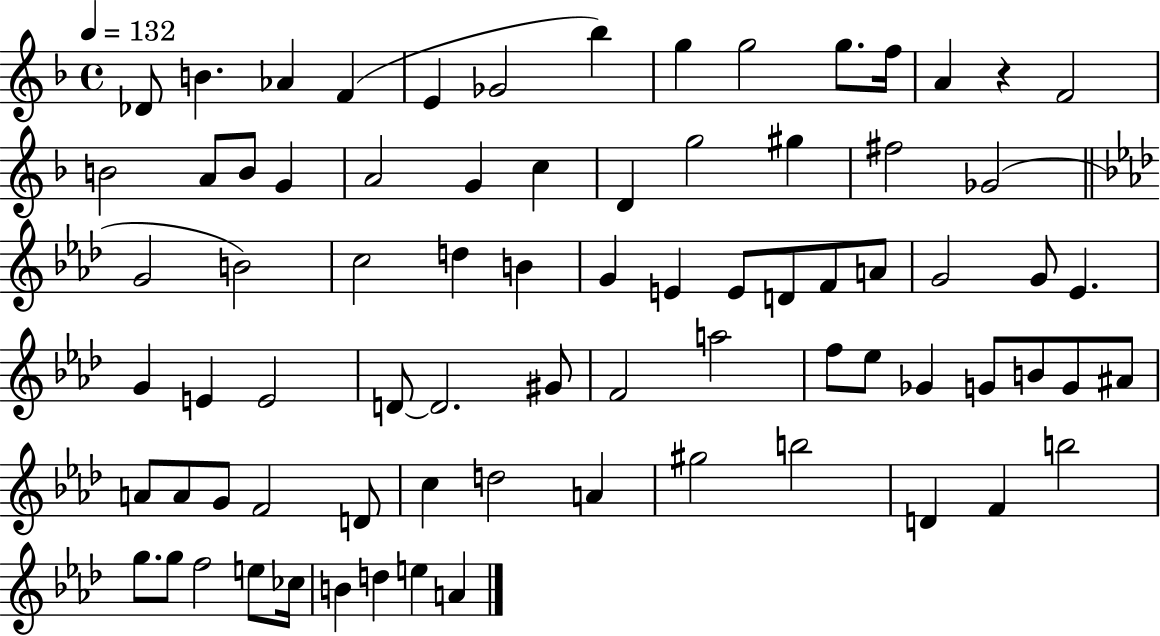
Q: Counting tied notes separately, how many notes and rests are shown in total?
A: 77